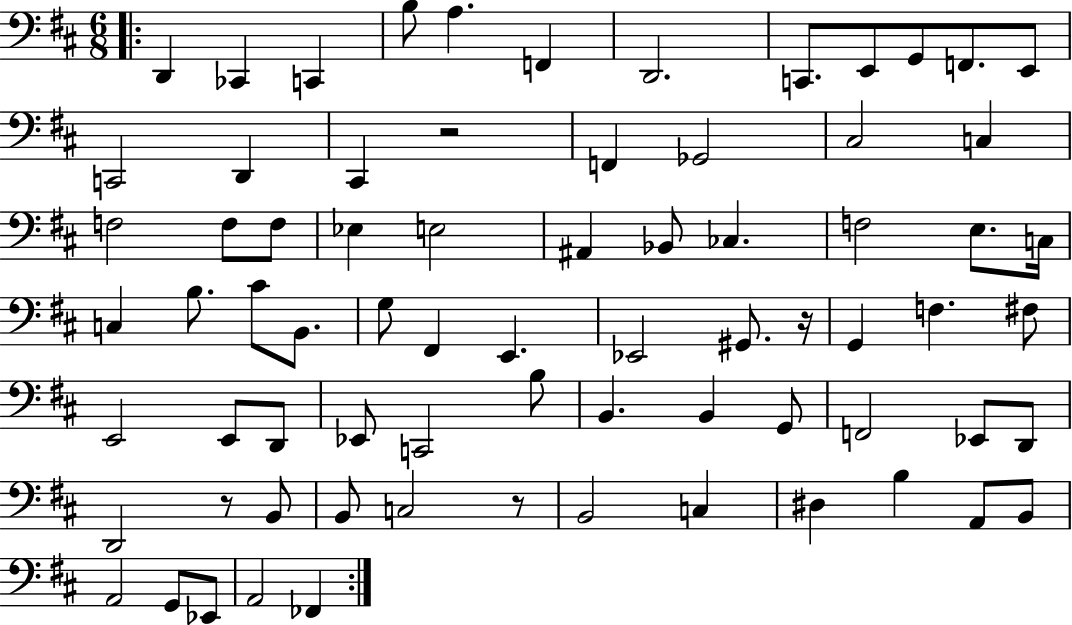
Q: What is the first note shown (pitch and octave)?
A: D2